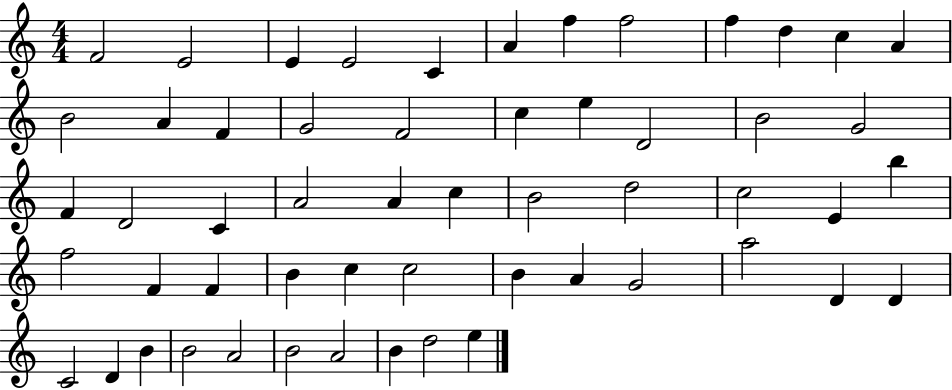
F4/h E4/h E4/q E4/h C4/q A4/q F5/q F5/h F5/q D5/q C5/q A4/q B4/h A4/q F4/q G4/h F4/h C5/q E5/q D4/h B4/h G4/h F4/q D4/h C4/q A4/h A4/q C5/q B4/h D5/h C5/h E4/q B5/q F5/h F4/q F4/q B4/q C5/q C5/h B4/q A4/q G4/h A5/h D4/q D4/q C4/h D4/q B4/q B4/h A4/h B4/h A4/h B4/q D5/h E5/q